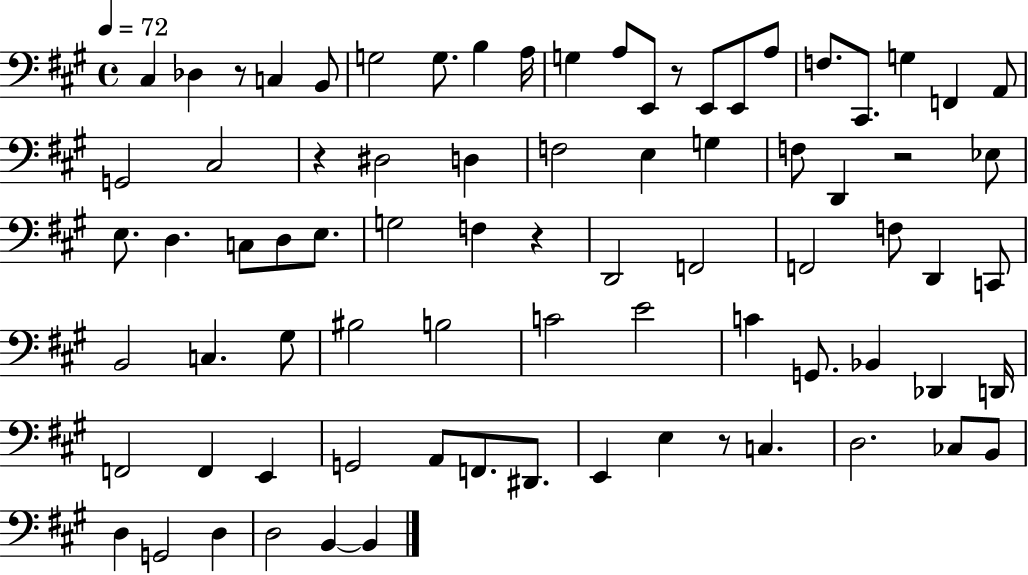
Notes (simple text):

C#3/q Db3/q R/e C3/q B2/e G3/h G3/e. B3/q A3/s G3/q A3/e E2/e R/e E2/e E2/e A3/e F3/e. C#2/e. G3/q F2/q A2/e G2/h C#3/h R/q D#3/h D3/q F3/h E3/q G3/q F3/e D2/q R/h Eb3/e E3/e. D3/q. C3/e D3/e E3/e. G3/h F3/q R/q D2/h F2/h F2/h F3/e D2/q C2/e B2/h C3/q. G#3/e B#3/h B3/h C4/h E4/h C4/q G2/e. Bb2/q Db2/q D2/s F2/h F2/q E2/q G2/h A2/e F2/e. D#2/e. E2/q E3/q R/e C3/q. D3/h. Cb3/e B2/e D3/q G2/h D3/q D3/h B2/q B2/q